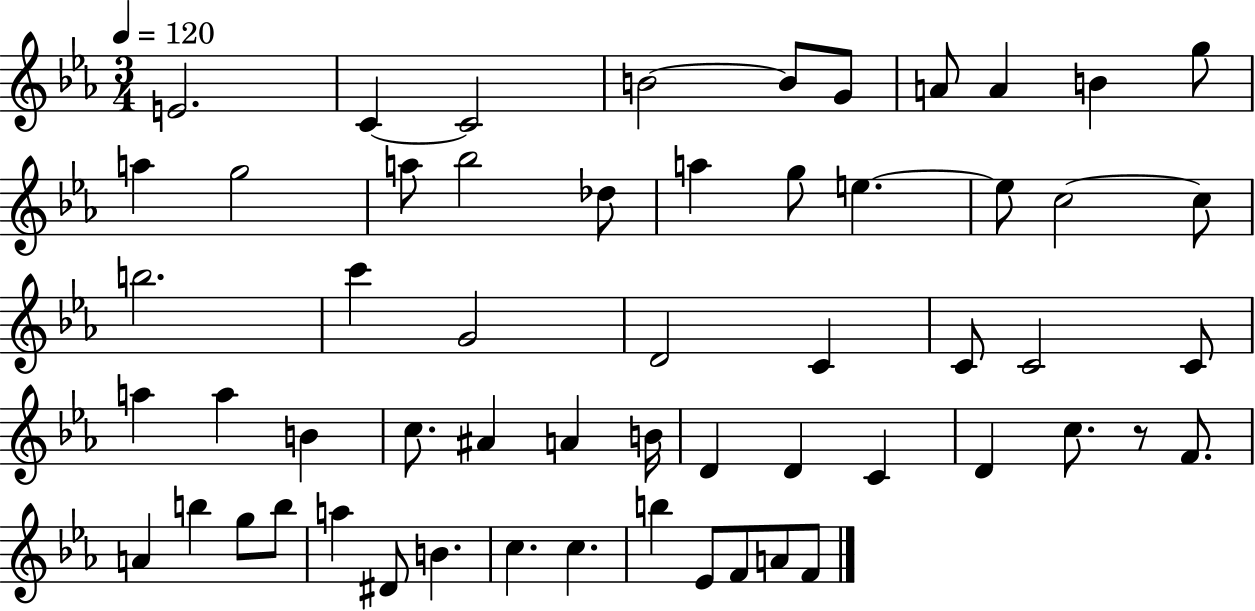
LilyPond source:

{
  \clef treble
  \numericTimeSignature
  \time 3/4
  \key ees \major
  \tempo 4 = 120
  e'2. | c'4~ c'2 | b'2~ b'8 g'8 | a'8 a'4 b'4 g''8 | \break a''4 g''2 | a''8 bes''2 des''8 | a''4 g''8 e''4.~ | e''8 c''2~ c''8 | \break b''2. | c'''4 g'2 | d'2 c'4 | c'8 c'2 c'8 | \break a''4 a''4 b'4 | c''8. ais'4 a'4 b'16 | d'4 d'4 c'4 | d'4 c''8. r8 f'8. | \break a'4 b''4 g''8 b''8 | a''4 dis'8 b'4. | c''4. c''4. | b''4 ees'8 f'8 a'8 f'8 | \break \bar "|."
}